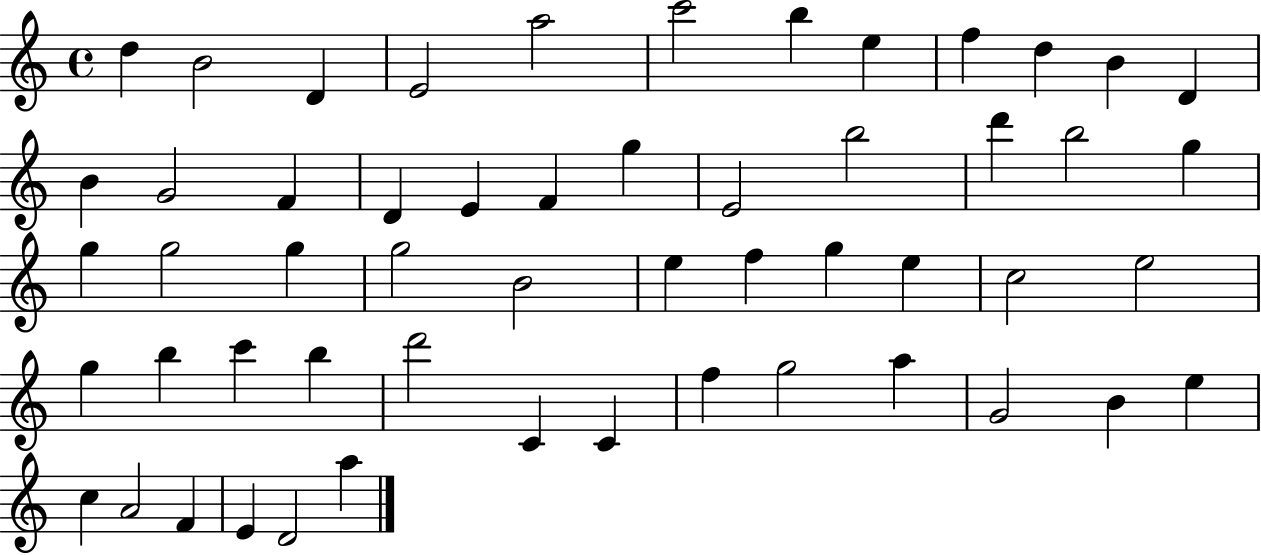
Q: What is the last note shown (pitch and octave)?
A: A5